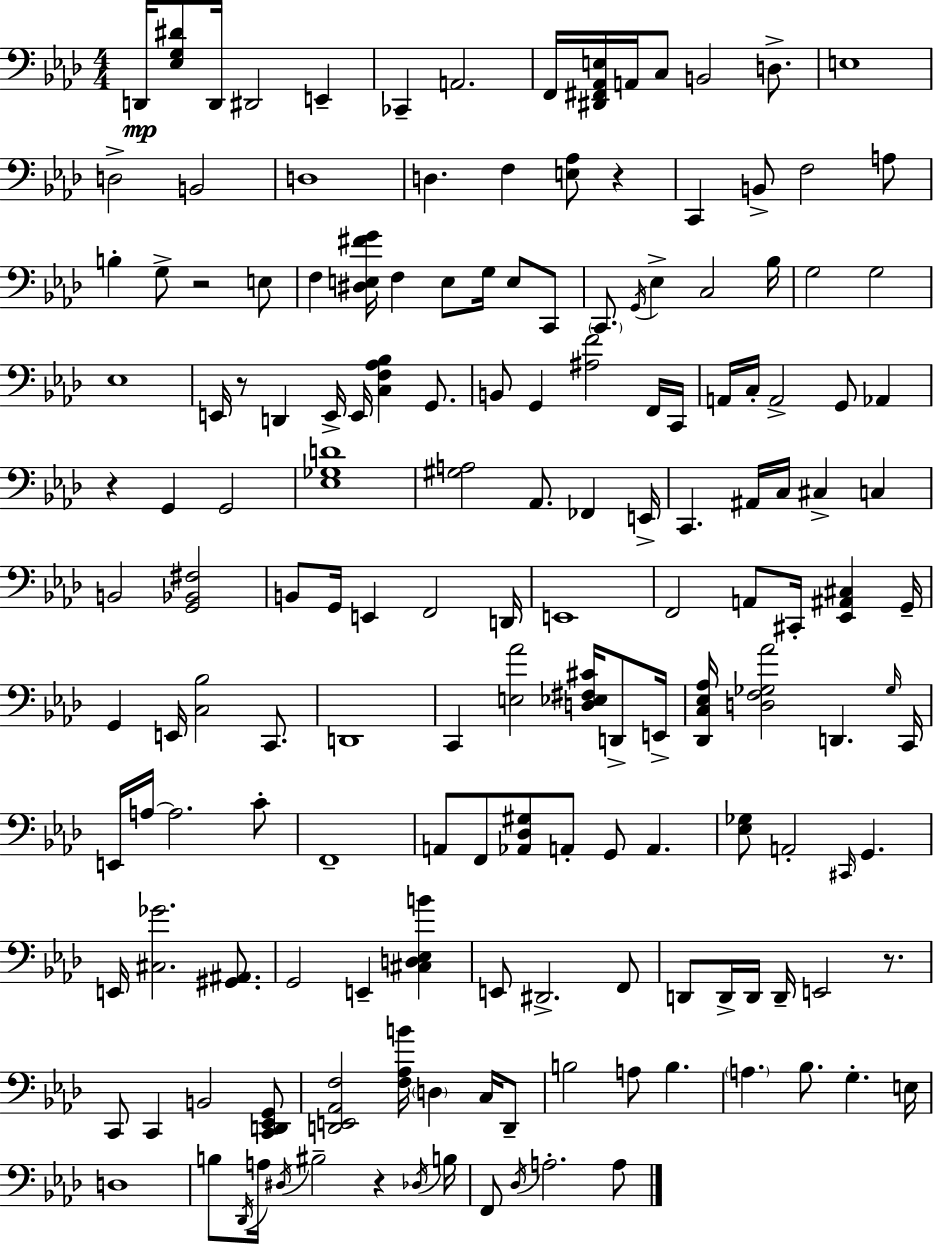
D2/s [Eb3,G3,D#4]/e D2/s D#2/h E2/q Cb2/q A2/h. F2/s [D#2,F#2,Ab2,E3]/s A2/s C3/e B2/h D3/e. E3/w D3/h B2/h D3/w D3/q. F3/q [E3,Ab3]/e R/q C2/q B2/e F3/h A3/e B3/q G3/e R/h E3/e F3/q [D#3,E3,F#4,G4]/s F3/q E3/e G3/s E3/e C2/e C2/e. {G2/s} Eb3/q C3/h Bb3/s G3/h G3/h Eb3/w E2/s R/e D2/q E2/s E2/s [C3,F3,Ab3,Bb3]/q G2/e. B2/e G2/q [A#3,F4]/h F2/s C2/s A2/s C3/s A2/h G2/e Ab2/q R/q G2/q G2/h [Eb3,Gb3,D4]/w [G#3,A3]/h Ab2/e. Fb2/q E2/s C2/q. A#2/s C3/s C#3/q C3/q B2/h [G2,Bb2,F#3]/h B2/e G2/s E2/q F2/h D2/s E2/w F2/h A2/e C#2/s [Eb2,A#2,C#3]/q G2/s G2/q E2/s [C3,Bb3]/h C2/e. D2/w C2/q [E3,Ab4]/h [D3,Eb3,F#3,C#4]/s D2/e E2/s [Db2,C3,Eb3,Ab3]/s [D3,F3,Gb3,Ab4]/h D2/q. {Gb3/s} C2/s E2/s A3/s A3/h. C4/e F2/w A2/e F2/e [Ab2,Db3,G#3]/e A2/e G2/e A2/q. [Eb3,Gb3]/e A2/h {C#2/s} G2/q. E2/s [C#3,Gb4]/h. [G#2,A#2]/e. G2/h E2/q [C#3,D3,Eb3,B4]/q E2/e D#2/h. F2/e D2/e D2/s D2/s D2/s E2/h R/e. C2/e C2/q B2/h [C2,D2,Eb2,G2]/e [D2,E2,Ab2,F3]/h [F3,Ab3,B4]/s D3/q C3/s D2/e B3/h A3/e B3/q. A3/q. Bb3/e. G3/q. E3/s D3/w B3/e {Db2/s} A3/s {D#3/s} B#3/h R/q {Db3/s} B3/s F2/e {Db3/s} A3/h. A3/e